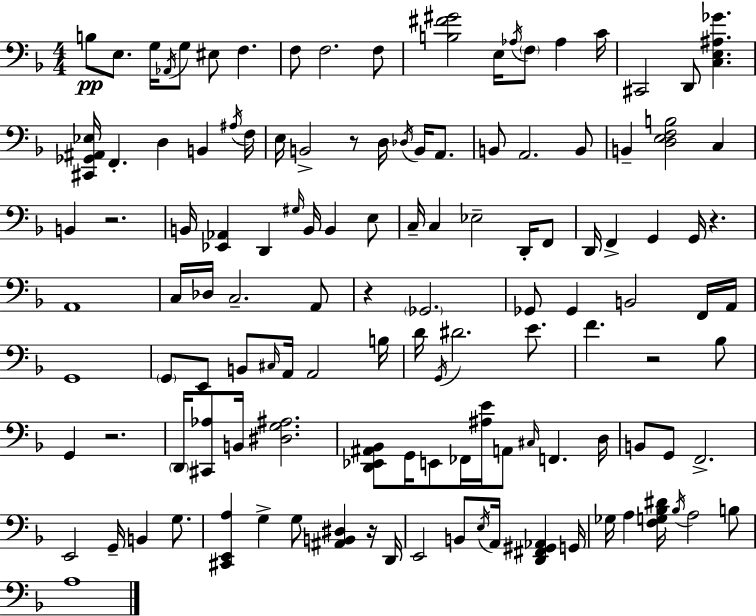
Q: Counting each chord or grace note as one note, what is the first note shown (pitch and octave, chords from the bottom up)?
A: B3